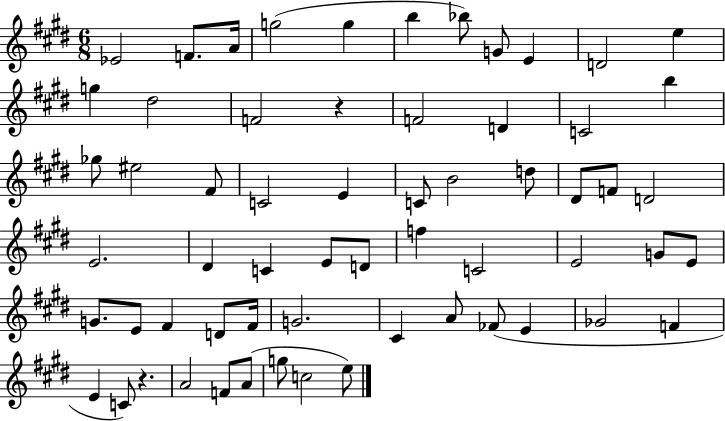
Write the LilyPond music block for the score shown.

{
  \clef treble
  \numericTimeSignature
  \time 6/8
  \key e \major
  ees'2 f'8. a'16 | g''2( g''4 | b''4 bes''8) g'8 e'4 | d'2 e''4 | \break g''4 dis''2 | f'2 r4 | f'2 d'4 | c'2 b''4 | \break ges''8 eis''2 fis'8 | c'2 e'4 | c'8 b'2 d''8 | dis'8 f'8 d'2 | \break e'2. | dis'4 c'4 e'8 d'8 | f''4 c'2 | e'2 g'8 e'8 | \break g'8. e'8 fis'4 d'8 fis'16 | g'2. | cis'4 a'8 fes'8( e'4 | ges'2 f'4 | \break e'4 c'8) r4. | a'2 f'8 a'8( | g''8 c''2 e''8) | \bar "|."
}